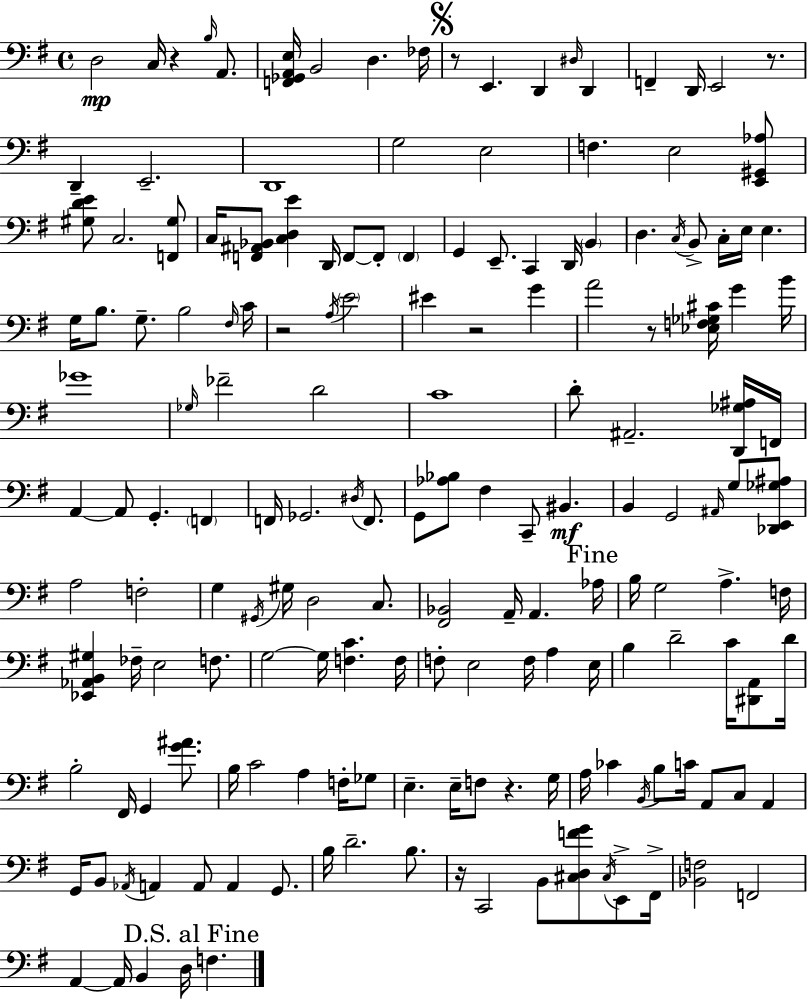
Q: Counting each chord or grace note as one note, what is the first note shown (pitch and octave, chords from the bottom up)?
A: D3